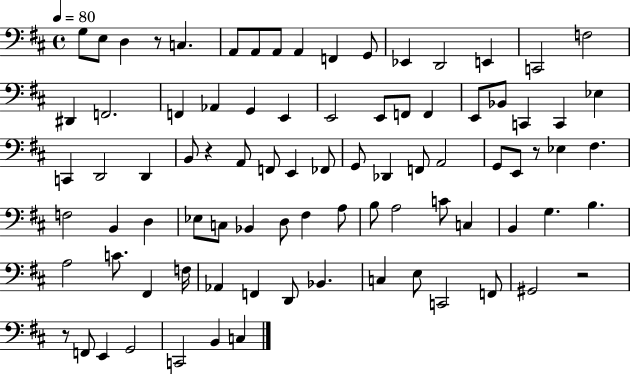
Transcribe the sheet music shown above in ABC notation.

X:1
T:
M:C
L:1/8
Q:1/4=80
K:D clef=bass
G, E, D,2 z =C,3 | A,, A,, A,, A,,2 =F,,2 G,, | _E,,2 D,,4 =E,,2 | =C,,4 =F,4 |
^D,,2 =F,,6 | =F,,2 _A,,2 G,,2 E,,2 | E,,4 E,, =F,, =F,,2 | E,, _B,, =C,,2 =C,,2 _E,2 |
=C,,2 D,,4 D,,2 | B,, z2 A,, =F,, E,,2 _F,, | G,, _D,,2 =F,, A,,4 | G,, E,, z _E,2 F,3 |
=F,4 B,,2 D,2 | _E, =C, _B,,2 D, F,2 A, | B, A,4 =C =C,2 | B,,2 G,3 B,3 |
A,4 =C3/2 F,,2 =F,/2 | _A,,2 =F,,2 D,, _B,,3 | =C,2 E, =C,,4 =F,, | ^G,,4 z4 |
z =F,, E,,2 G,,4 | =C,,4 B,,2 =C,2 |]